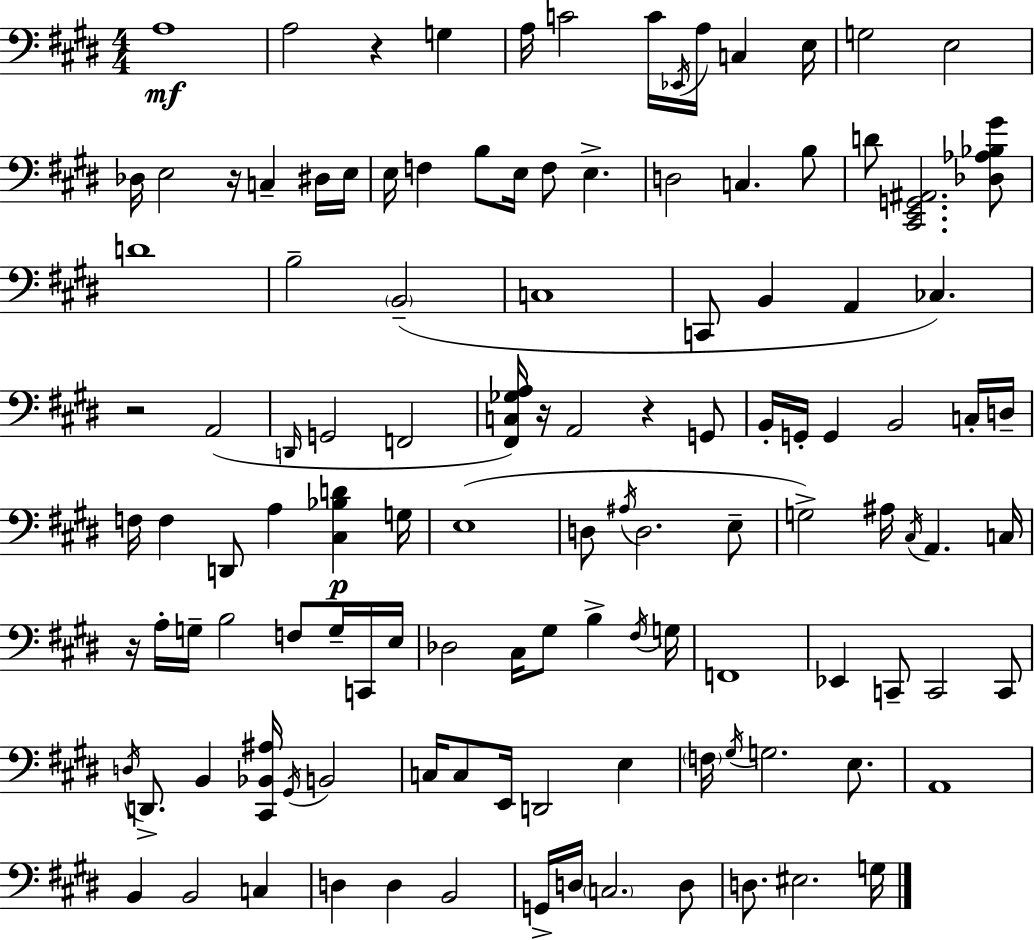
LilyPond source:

{
  \clef bass
  \numericTimeSignature
  \time 4/4
  \key e \major
  a1\mf | a2 r4 g4 | a16 c'2 c'16 \acciaccatura { ees,16 } a16 c4 e16 | g2 e2 | \break des16 e2 r16 c4-- dis16 e16 | e16 f4 b8 e16 f8 e4.-> | d2 c4. b8 | d'8 <cis, e, g, ais,>2. <des aes bes gis'>8 | \break d'1 | b2-- \parenthesize b,2--( | c1 | c,8 b,4 a,4 ces4.) | \break r2 a,2( | \grace { d,16 } g,2 f,2 | <fis, c ges a>16) r16 a,2 r4 g,8 | b,16-. g,16-. g,4 b,2 c16-. d16-- | \break f16 f4 d,8 a4 <cis bes d'>4\p g16 | e1( | d8 \acciaccatura { ais16 } d2. e8-- | g2->) ais16 \acciaccatura { cis16 } a,4. c16 | \break r16 a16-. g16-- b2 f8 g16-- c,16 e16 | des2 cis16 gis8 b4-> \acciaccatura { fis16 } g16 | f,1 | ees,4 c,8-- c,2 c,8 | \break \acciaccatura { d16 } d,8.-> b,4 <cis, bes, ais>16 \acciaccatura { gis,16 } b,2 | c16 c8 e,16 d,2 e4 | \parenthesize f16 \acciaccatura { gis16 } g2. e8. | a,1 | \break b,4 b,2 c4 | d4 d4 b,2 | g,16-> d16 \parenthesize c2. d8 | d8. eis2. g16 | \break \bar "|."
}